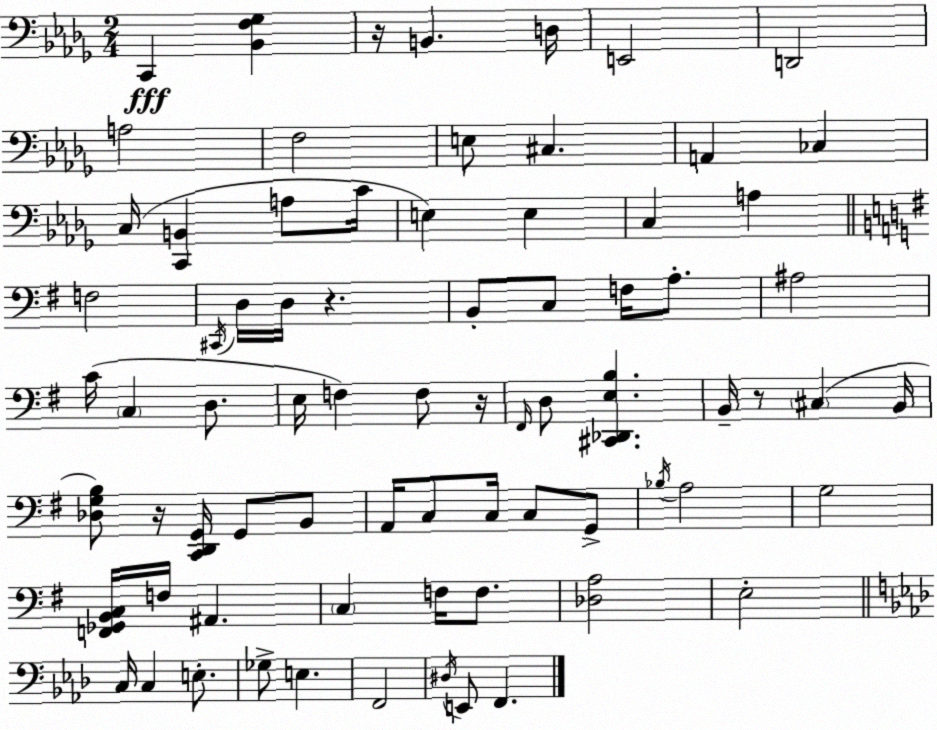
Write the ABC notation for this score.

X:1
T:
M:2/4
L:1/8
K:Bbm clef=bass
!fff!C,,2 [B,,F,G,]2 | z/2 =B,,3 =D,/2 | =E,,4 | =D,,4 |
=A,4 | F,4 | =E, ^C,3 | =A,,2 _C,2 |
(C,/2 [C,,=B,,]2 =A, C/2 | =E,2) =E,2 | C,2 =A,2 ||
K:Em clef=bass
=F,4 | {/^C,,/2} D,/2 D,/2 z3 | .B,, C, =F,/2 .A,3/2 | ^A,4 |
(C/2 C,2 D,3/2 | E,/2 =F,2) =F, z/2 | {F,,/2} D, [^C,,_D,,E,B,]3 | !tenuto!B,,/2 z (^C,2 B,,/2 |
[_D,G,B,]) z/2 [C,,=D,,G,,]/2 G,, B,, | A,,/2 C, C,/2 C, !accent!G,, | {/_B,/2} A,4 | G,4 |
[=F,,_G,,B,,C,]/2 =F,/2 ^A,,3 | C,2 =F,/2 =F,3/2 | [_D,A,]4 | .E,4 ||
K:Fm clef=bass
C,/2 C,2 .=E,3/2 | !accent!_G, =E,3 | F,,4 | {/^D,/2} =E,, F,,3 |]